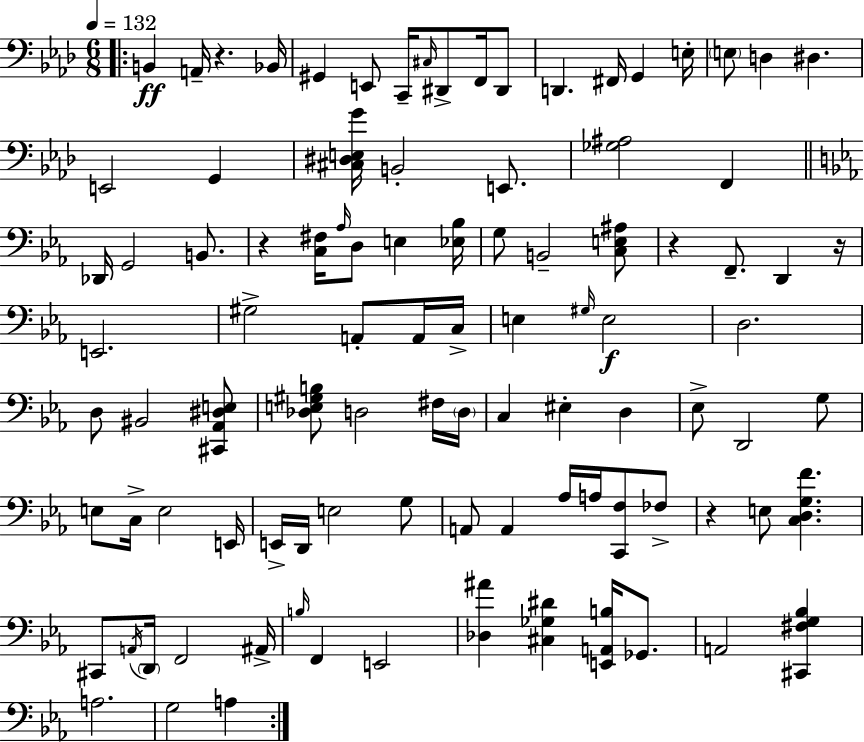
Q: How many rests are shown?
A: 5